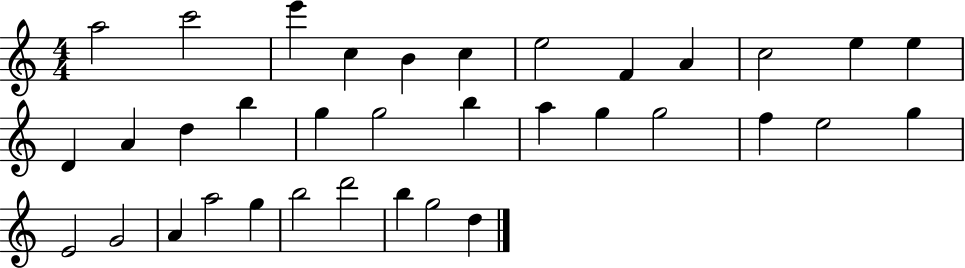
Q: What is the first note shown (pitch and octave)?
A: A5